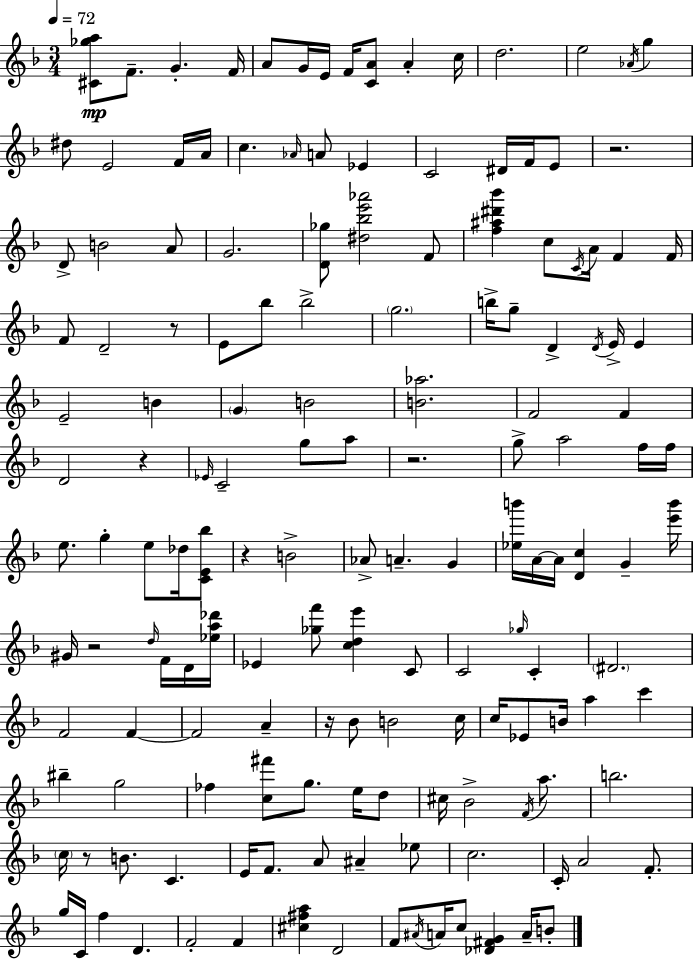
X:1
T:
M:3/4
L:1/8
Q:1/4=72
K:F
!mp![^C_ga] !tenuto!F3/2 .=G3 F/2 | A G/2 E/2 F/2 [CA] .A2 c/2 | d6 | e4 {/_A/2} g2 |
^d E4 F/2 A/2 | c3 {_A/2} =A _E2 | C4 ^D/2 F/2 E | z6 |
!accent!D =B4 A | G6 | [D_g] [^dbe'_a']4 F | [f^a^d'b']2 c {/C/2} =A/2 F2 F/2 |
F !tenuto!D4 z | E b !accent!b4 | g6 | !accent!=b/2 !tenuto!g !accent!D2 {/D/2} !accent!E/2 E2 |
!tenuto!E4 =B2 | G2 =B4 | [=B_a]6 | F4 F2 |
D4 z2 | {_E/2} !tenuto!C4 g a | z6 | !accent!g a4 f/2 f/2 |
e3/2 .g2 e _d/2 [CEb] | z2 !accent!=B4 | !accent!_A !tenuto!=A3 G2 | [_e=b']/2 A/2- A/2 [Dc]2 !tenuto!G2 [=e'=b']/2 |
^G/2 z4 {d/2} F/2 D/2 [_ea_d']/2 | _E2 [_gf'] [cd=e']2 C | C4 {_g/2} .C2 | ^D6 |
F4 F2- | F4 !tenuto!A2 | z/2 B =B4 c/2 | c/2 _E =B/2 a2 c'2 |
!tenuto!^b2 g4 | _f2 [c^f'] g3/2 e/2 d | ^c/2 !accent!B4 {/F/2} a3/2 | =b6 |
c/2 z =B3/2 C3 | E/2 F3/2 A !tenuto!^A2 _e | c6 | .C/2 A4 .F3/2 |
g/2 C/2 f2 D3 | .F4 F2 | [^c^fa]2 D4 | F {/^A/2} =A/2 c [_D^FG]2 !tenuto!=A/2 .=B |]